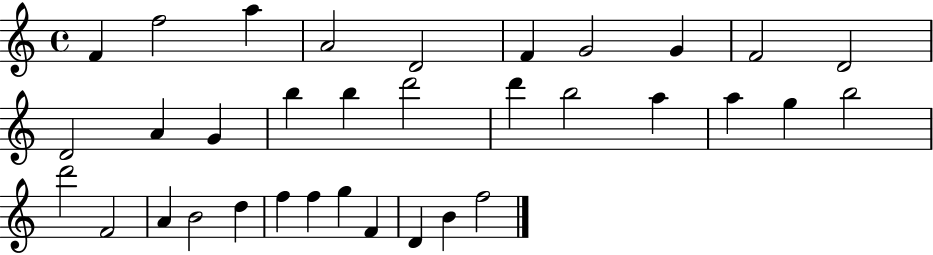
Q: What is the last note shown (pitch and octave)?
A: F5